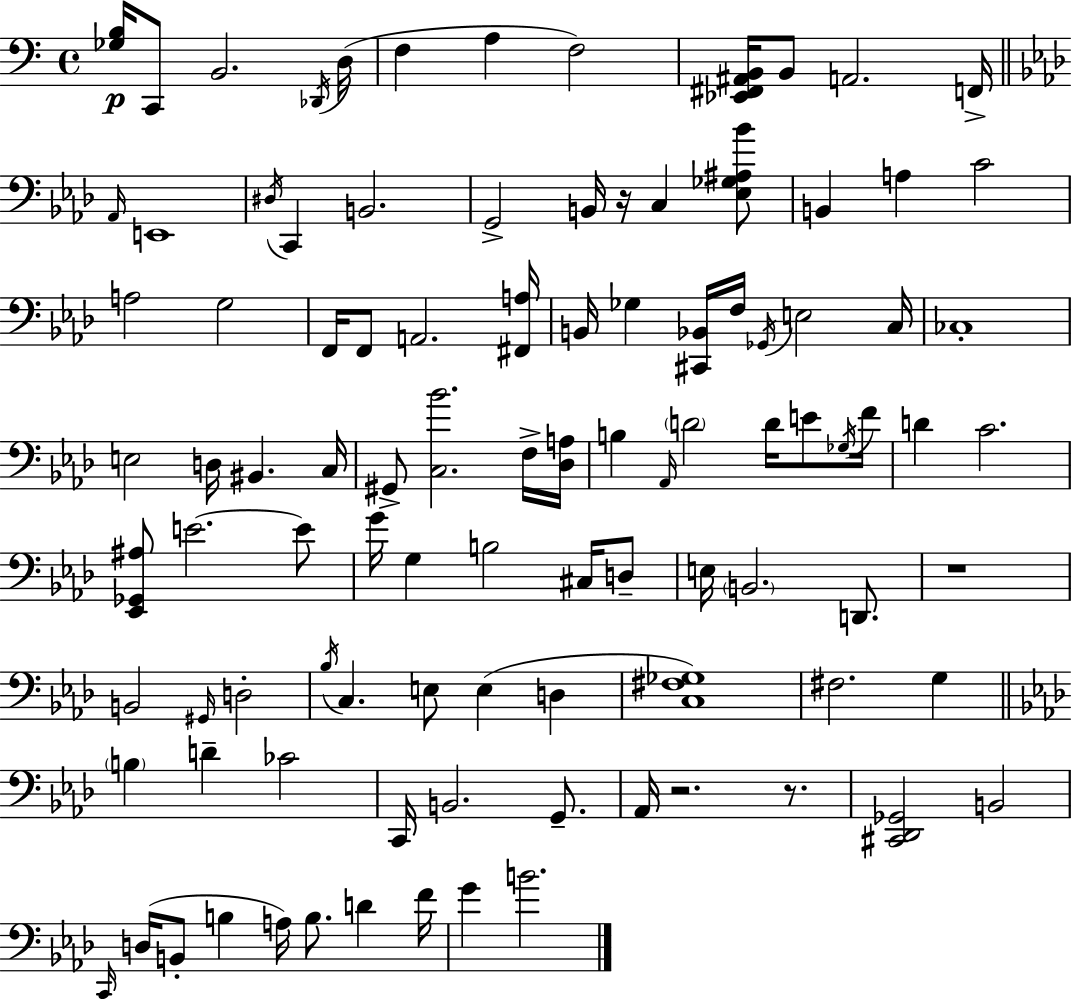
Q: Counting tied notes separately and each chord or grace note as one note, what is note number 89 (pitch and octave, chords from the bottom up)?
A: B2